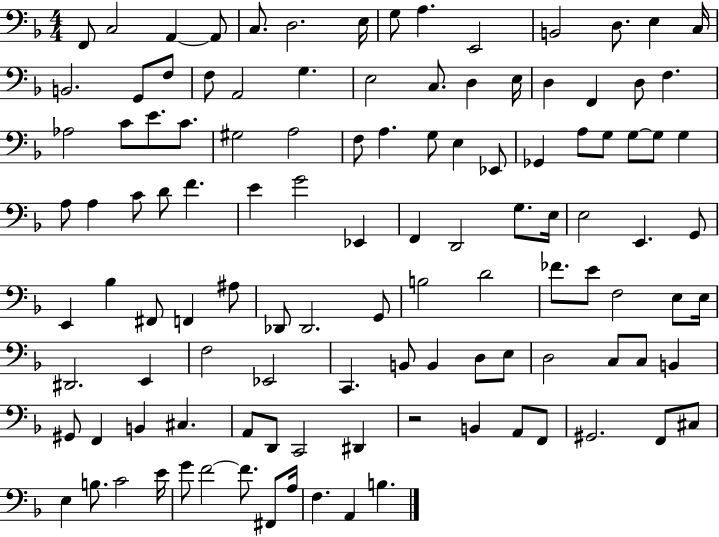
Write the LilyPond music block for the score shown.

{
  \clef bass
  \numericTimeSignature
  \time 4/4
  \key f \major
  f,8 c2 a,4~ a,8 | c8. d2. e16 | g8 a4. e,2 | b,2 d8. e4 c16 | \break b,2. g,8 f8 | f8 a,2 g4. | e2 c8. d4 e16 | d4 f,4 d8 f4. | \break aes2 c'8 e'8. c'8. | gis2 a2 | f8 a4. g8 e4 ees,8 | ges,4 a8 g8 g8~ g8 g4 | \break a8 a4 c'8 d'8 f'4. | e'4 g'2 ees,4 | f,4 d,2 g8. e16 | e2 e,4. g,8 | \break e,4 bes4 fis,8 f,4 ais8 | des,8 des,2. g,8 | b2 d'2 | fes'8. e'8 f2 e8 e16 | \break dis,2. e,4 | f2 ees,2 | c,4. b,8 b,4 d8 e8 | d2 c8 c8 b,4 | \break gis,8 f,4 b,4 cis4. | a,8 d,8 c,2 dis,4 | r2 b,4 a,8 f,8 | gis,2. f,8 cis8 | \break e4 b8. c'2 e'16 | g'8 f'2~ f'8. fis,8 a16 | f4. a,4 b4. | \bar "|."
}